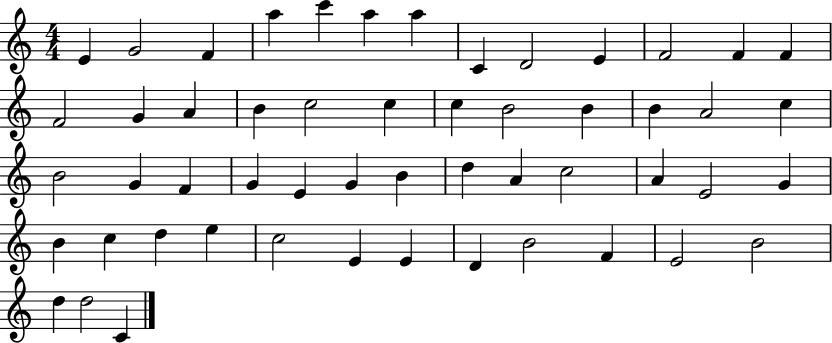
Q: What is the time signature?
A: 4/4